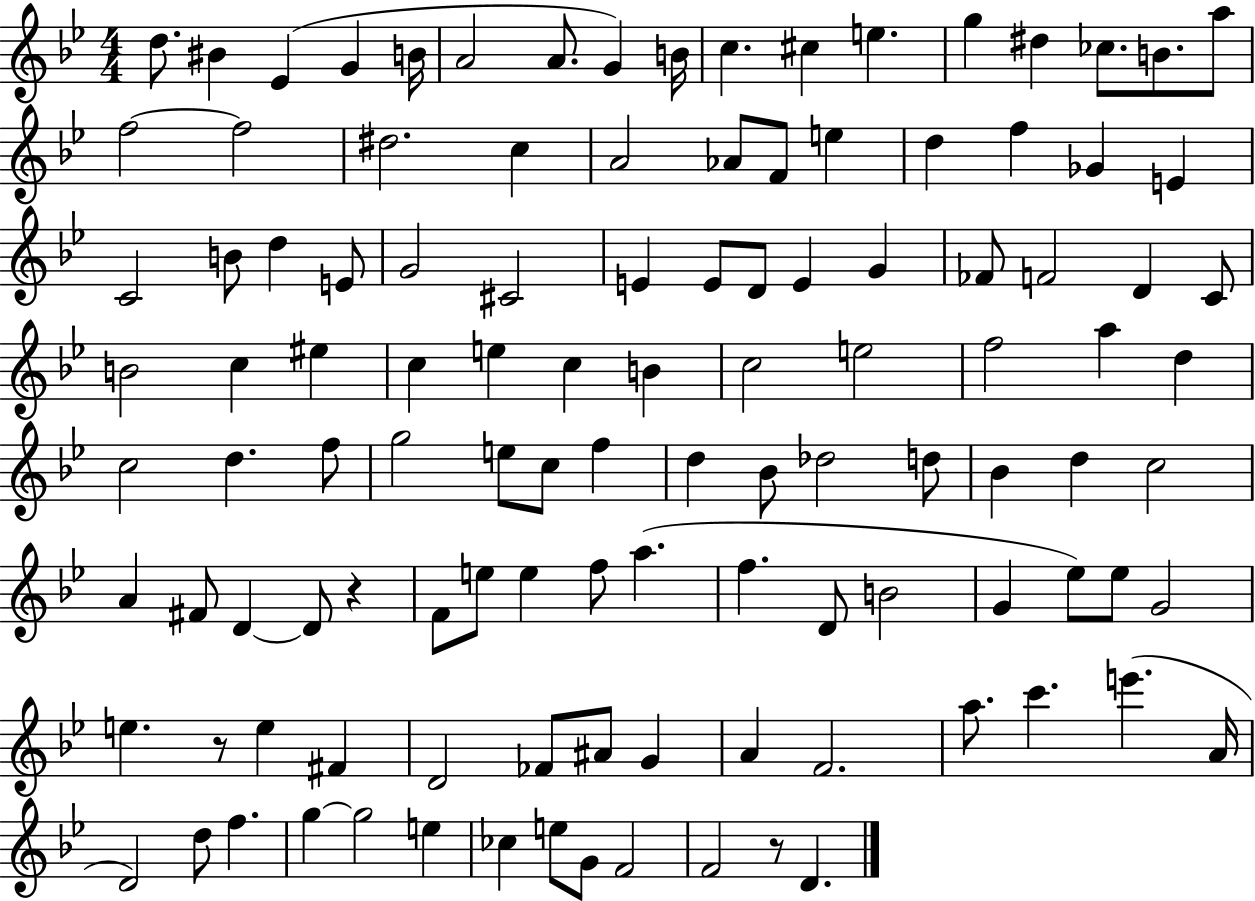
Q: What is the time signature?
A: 4/4